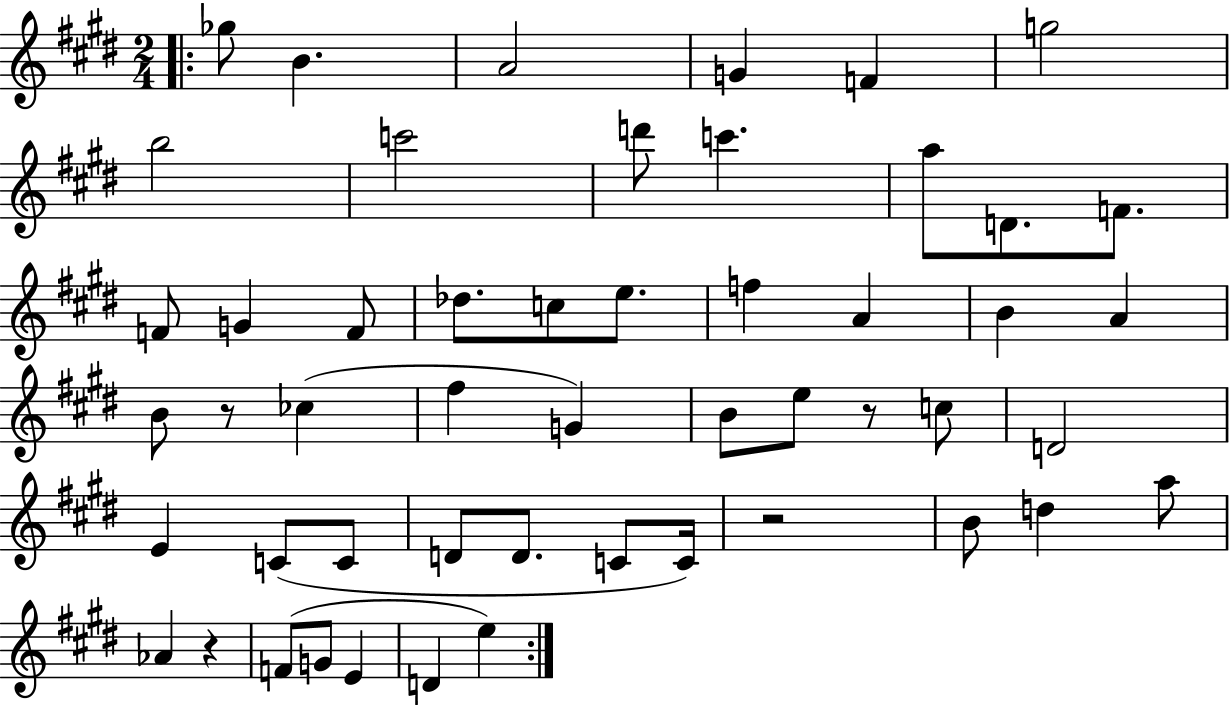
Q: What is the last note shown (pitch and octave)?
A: E5